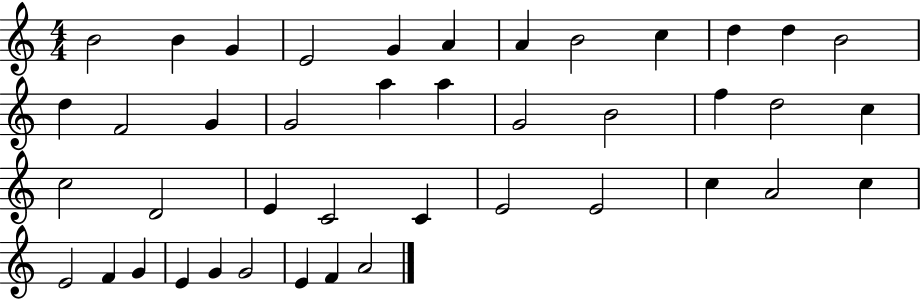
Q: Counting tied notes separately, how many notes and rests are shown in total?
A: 42